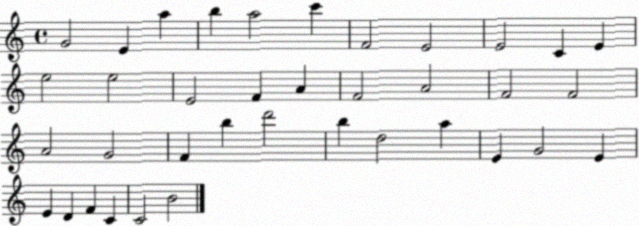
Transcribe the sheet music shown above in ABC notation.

X:1
T:
M:C
L:1/8
K:C
G4 E2 a2 | b2 a4 c'2 | F4 E4 | E4 C2 E2 |
e4 e4 | E4 F2 A2 | F4 A4 | F4 F4 |
A4 G4 | F2 b2 d'4 | b2 d4 a2 | E2 G4 E2 |
E2 D2 F2 C2 | C4 B4 |]